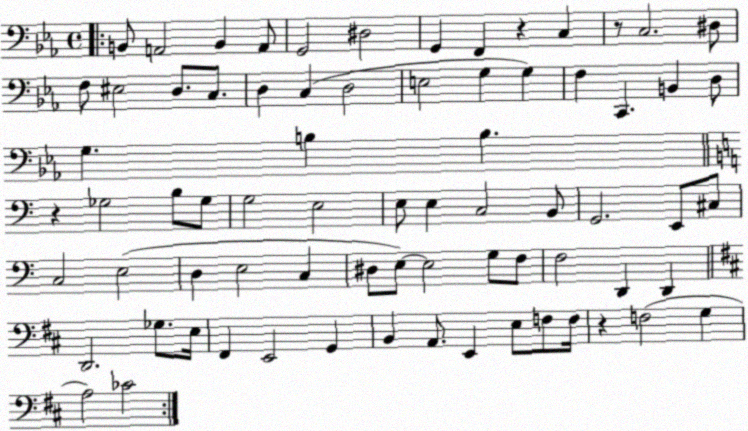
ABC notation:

X:1
T:
M:C
L:1/8
K:Eb clef=bass
|: =B,, =A,,4 =B,,2 =A,, | G,,4 ^D,4 | G,,2 F,,2 z2 C,2 | z C,6 ^D, |
F, ^E,4 D,3/2 C,3/2 | D,2 (C,2 D,4 | =E,4 G,2 G,2) | F,2 C,,3 =B,,2 D, |
G,3 =B,2 =B,3 ||
K:C clef=bass
z2 _G,4 B, _G, | G,4 E,4 | E, E,2 C,4 B,, | G,,6 E,, ^C, |
C,4 (E,4 | D,2 E,4 C,2 | ^D, E,-) E,4 G, F, | F,4 D,,2 D,,2 ||
K:D clef=bass
D,,6 _G,3/2 E,/2 | F,,2 E,,4 G,,2 | B,,2 A,,3/2 E,,2 E, =F, =F,/2 | z2 (=F,4 G,2 |
A,4) _C4 :|